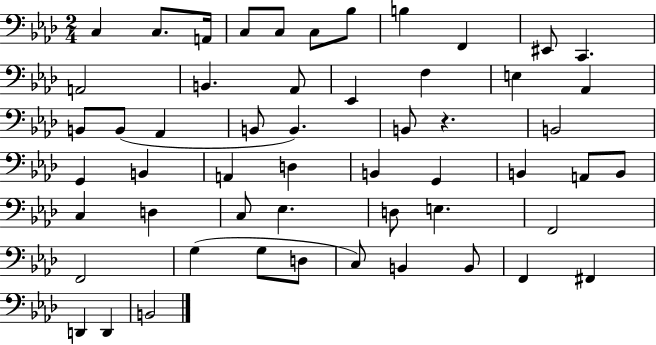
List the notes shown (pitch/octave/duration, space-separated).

C3/q C3/e. A2/s C3/e C3/e C3/e Bb3/e B3/q F2/q E#2/e C2/q. A2/h B2/q. Ab2/e Eb2/q F3/q E3/q Ab2/q B2/e B2/e Ab2/q B2/e B2/q. B2/e R/q. B2/h G2/q B2/q A2/q D3/q B2/q G2/q B2/q A2/e B2/e C3/q D3/q C3/e Eb3/q. D3/e E3/q. F2/h F2/h G3/q G3/e D3/e C3/e B2/q B2/e F2/q F#2/q D2/q D2/q B2/h